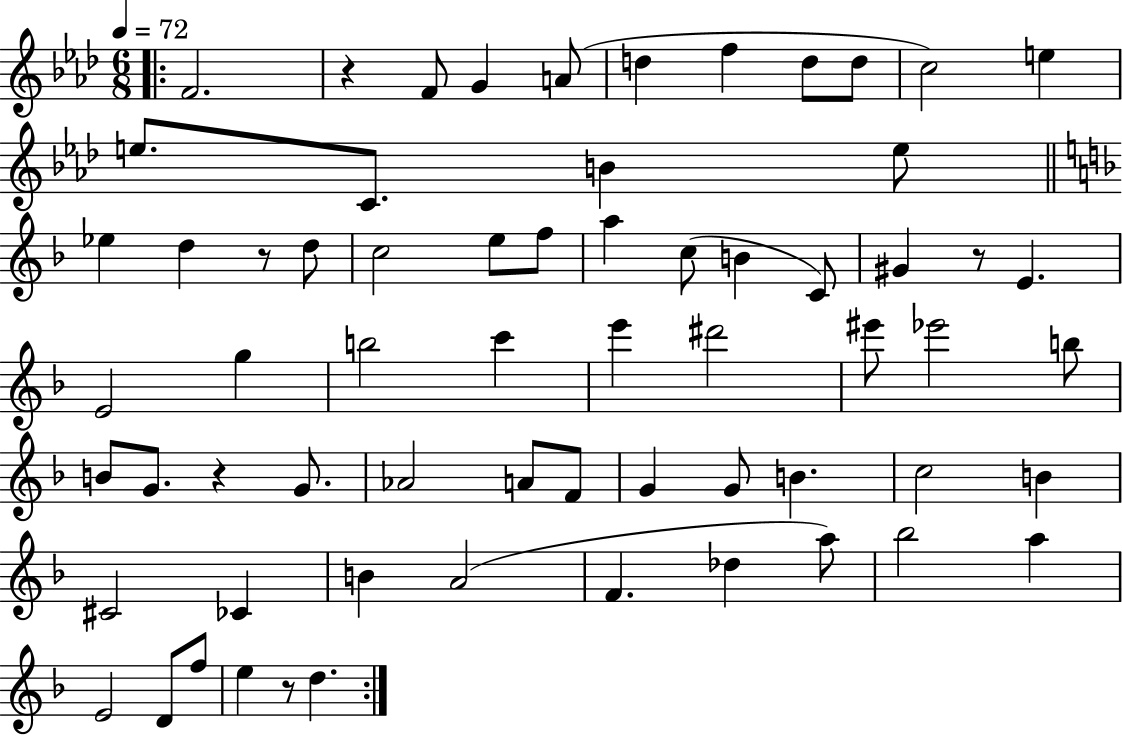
F4/h. R/q F4/e G4/q A4/e D5/q F5/q D5/e D5/e C5/h E5/q E5/e. C4/e. B4/q E5/e Eb5/q D5/q R/e D5/e C5/h E5/e F5/e A5/q C5/e B4/q C4/e G#4/q R/e E4/q. E4/h G5/q B5/h C6/q E6/q D#6/h E#6/e Eb6/h B5/e B4/e G4/e. R/q G4/e. Ab4/h A4/e F4/e G4/q G4/e B4/q. C5/h B4/q C#4/h Cb4/q B4/q A4/h F4/q. Db5/q A5/e Bb5/h A5/q E4/h D4/e F5/e E5/q R/e D5/q.